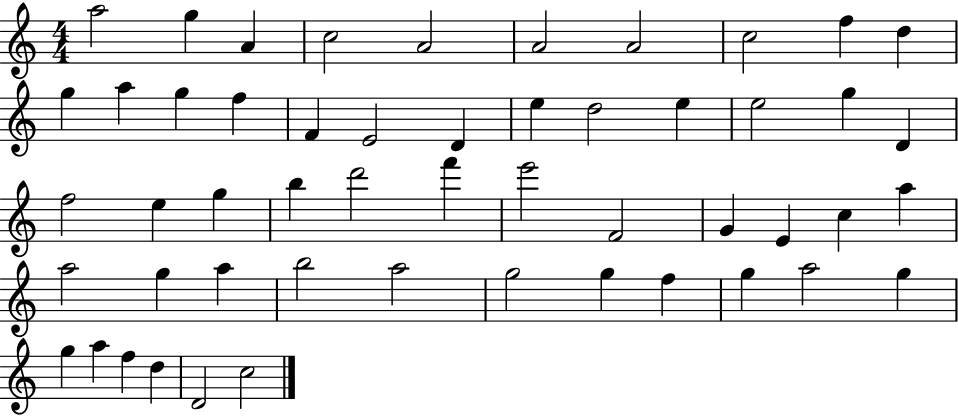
{
  \clef treble
  \numericTimeSignature
  \time 4/4
  \key c \major
  a''2 g''4 a'4 | c''2 a'2 | a'2 a'2 | c''2 f''4 d''4 | \break g''4 a''4 g''4 f''4 | f'4 e'2 d'4 | e''4 d''2 e''4 | e''2 g''4 d'4 | \break f''2 e''4 g''4 | b''4 d'''2 f'''4 | e'''2 f'2 | g'4 e'4 c''4 a''4 | \break a''2 g''4 a''4 | b''2 a''2 | g''2 g''4 f''4 | g''4 a''2 g''4 | \break g''4 a''4 f''4 d''4 | d'2 c''2 | \bar "|."
}